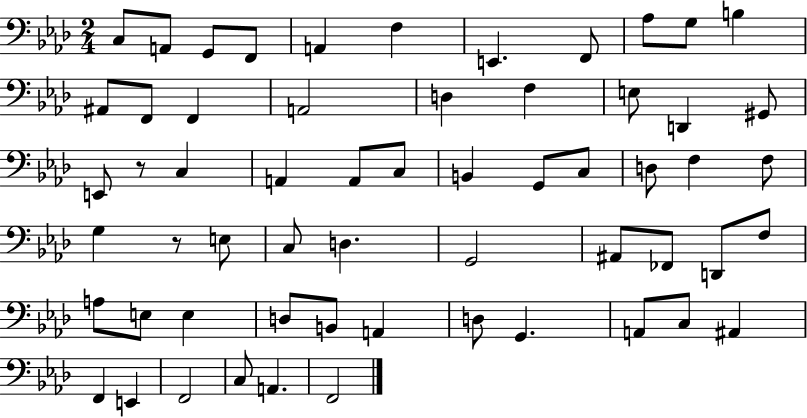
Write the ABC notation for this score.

X:1
T:
M:2/4
L:1/8
K:Ab clef=bass
C, =A,, G,, F,, | =A,,2 F,2 | =E,,3 F,, | A, G, =B,2 |
^A,, F,, F,,2 | =A,,4 | =D,2 F,2 | =E, =D,,2 ^G,, |
=E,, z C,2 | =A,,2 =A,, C, | =B,,2 G,, C, | =D, F,2 F, |
G,2 z =E, | C, =D,3 | G,,4 | ^A,, _F,, =D,, =F, |
=A, =E, =E,2 | =D, =B,, =A,,2 | =D, G,,3 | =A,, C, ^A,,2 |
F,,2 =E,,2 | F,,4 | C, =A,,3 | F,,4 |]